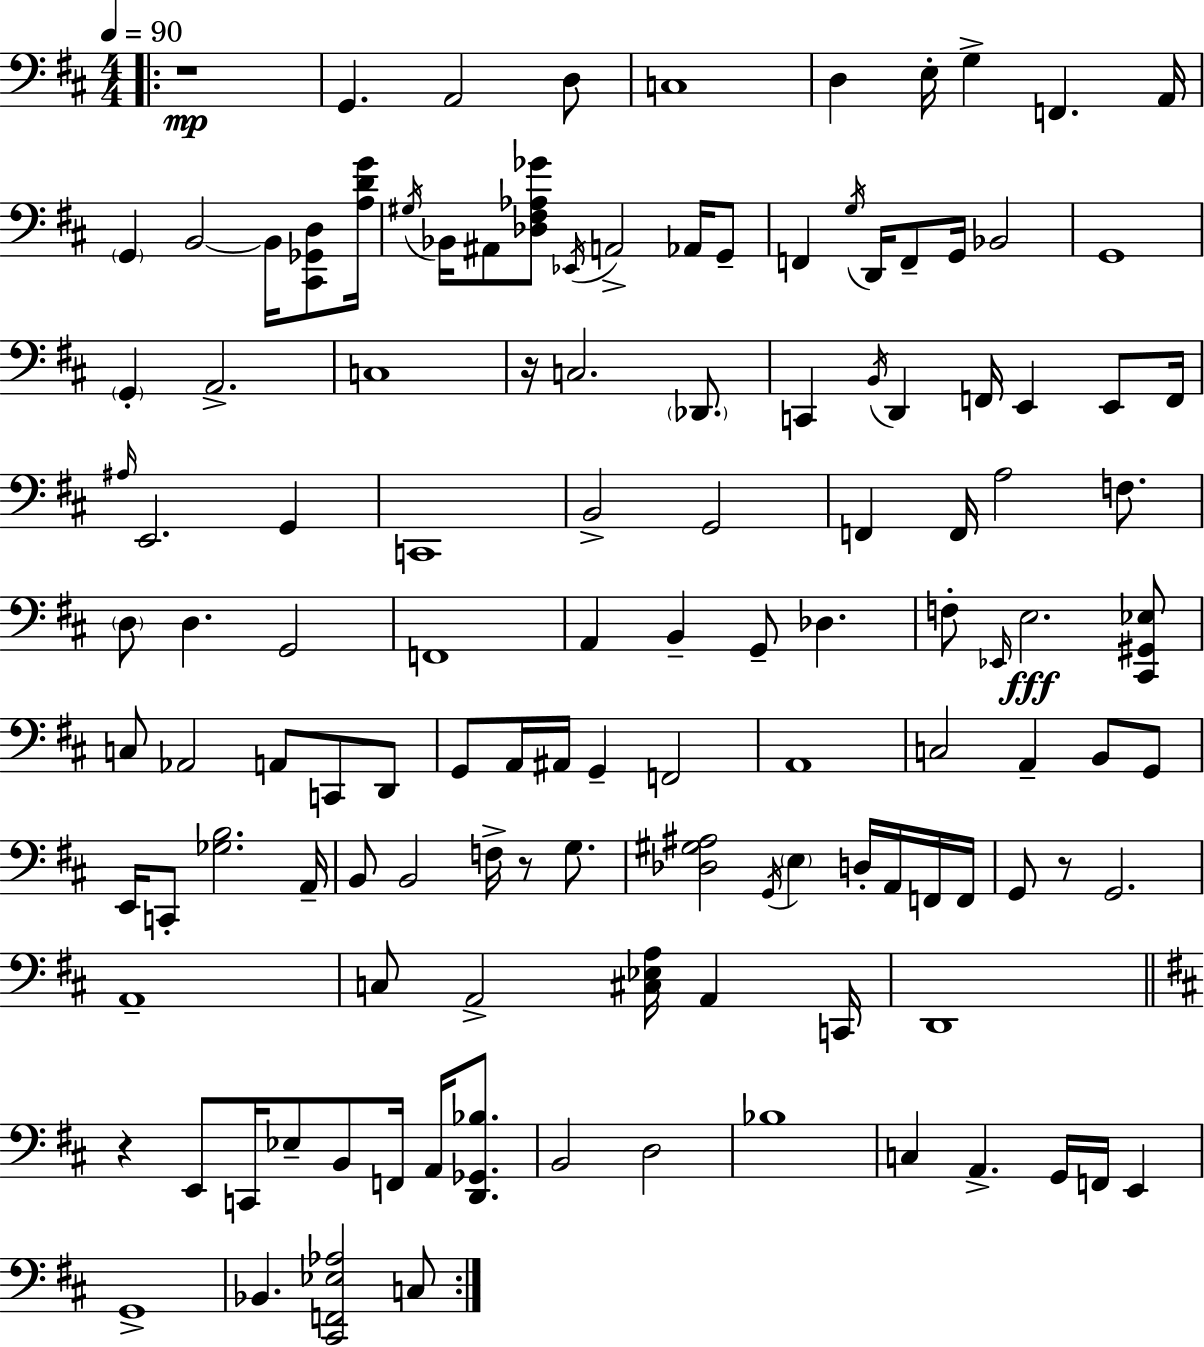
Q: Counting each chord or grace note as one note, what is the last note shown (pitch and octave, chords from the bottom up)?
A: C3